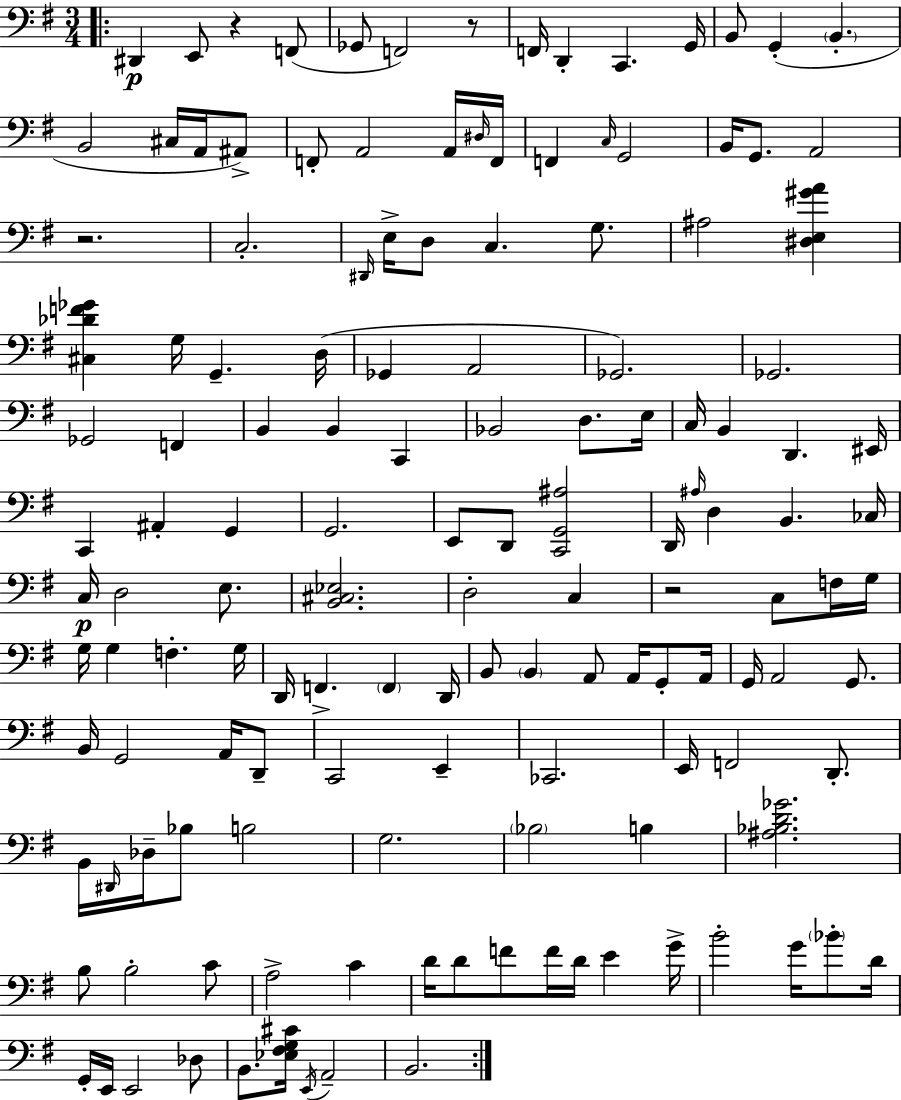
D#2/q E2/e R/q F2/e Gb2/e F2/h R/e F2/s D2/q C2/q. G2/s B2/e G2/q B2/q. B2/h C#3/s A2/s A#2/e F2/e A2/h A2/s {D#3/s} F2/s F2/q {C3/s} G2/h B2/s G2/e. A2/h R/h. C3/h. {D#2/s} E3/s D3/e C3/q. G3/e. A#3/h [D#3,E3,G#4,A4]/q [C#3,Db4,F4,Gb4]/q G3/s G2/q. D3/s Gb2/q A2/h Gb2/h. Gb2/h. Gb2/h F2/q B2/q B2/q C2/q Bb2/h D3/e. E3/s C3/s B2/q D2/q. E#2/s C2/q A#2/q G2/q G2/h. E2/e D2/e [C2,G2,A#3]/h D2/s {A#3/s} D3/q B2/q. Cb3/s C3/s D3/h E3/e. [B2,C#3,Eb3]/h. D3/h C3/q R/h C3/e F3/s G3/s G3/s G3/q F3/q. G3/s D2/s F2/q. F2/q D2/s B2/e B2/q A2/e A2/s G2/e A2/s G2/s A2/h G2/e. B2/s G2/h A2/s D2/e C2/h E2/q Cb2/h. E2/s F2/h D2/e. B2/s {D#2/s} Db3/s Bb3/e B3/h G3/h. Bb3/h B3/q [A#3,Bb3,D4,Gb4]/h. B3/e B3/h C4/e A3/h C4/q D4/s D4/e F4/e F4/s D4/s E4/q G4/s B4/h G4/s Bb4/e D4/s G2/s E2/s E2/h Db3/e B2/e. [Eb3,F#3,G3,C#4]/s {E2/s} A2/h B2/h.